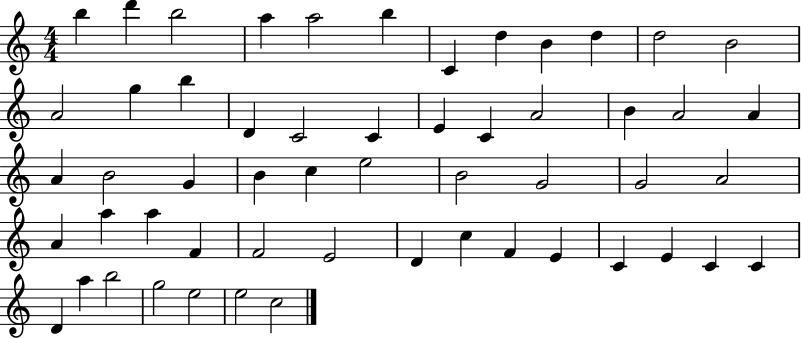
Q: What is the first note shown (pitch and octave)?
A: B5